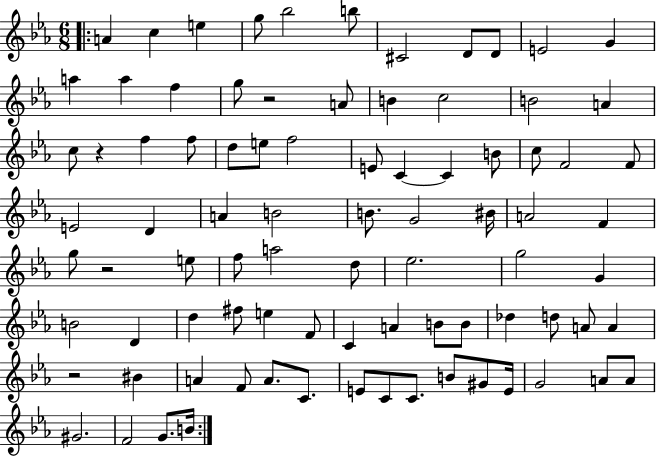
{
  \clef treble
  \numericTimeSignature
  \time 6/8
  \key ees \major
  \repeat volta 2 { \bar ".|:" a'4 c''4 e''4 | g''8 bes''2 b''8 | cis'2 d'8 d'8 | e'2 g'4 | \break a''4 a''4 f''4 | g''8 r2 a'8 | b'4 c''2 | b'2 a'4 | \break c''8 r4 f''4 f''8 | d''8 e''8 f''2 | e'8 c'4~ c'4 b'8 | c''8 f'2 f'8 | \break e'2 d'4 | a'4 b'2 | b'8. g'2 bis'16 | a'2 f'4 | \break g''8 r2 e''8 | f''8 a''2 d''8 | ees''2. | g''2 g'4 | \break b'2 d'4 | d''4 fis''8 e''4 f'8 | c'4 a'4 b'8 b'8 | des''4 d''8 a'8 a'4 | \break r2 bis'4 | a'4 f'8 a'8. c'8. | e'8 c'8 c'8. b'8 gis'8 e'16 | g'2 a'8 a'8 | \break gis'2. | f'2 g'8. b'16 | }
}